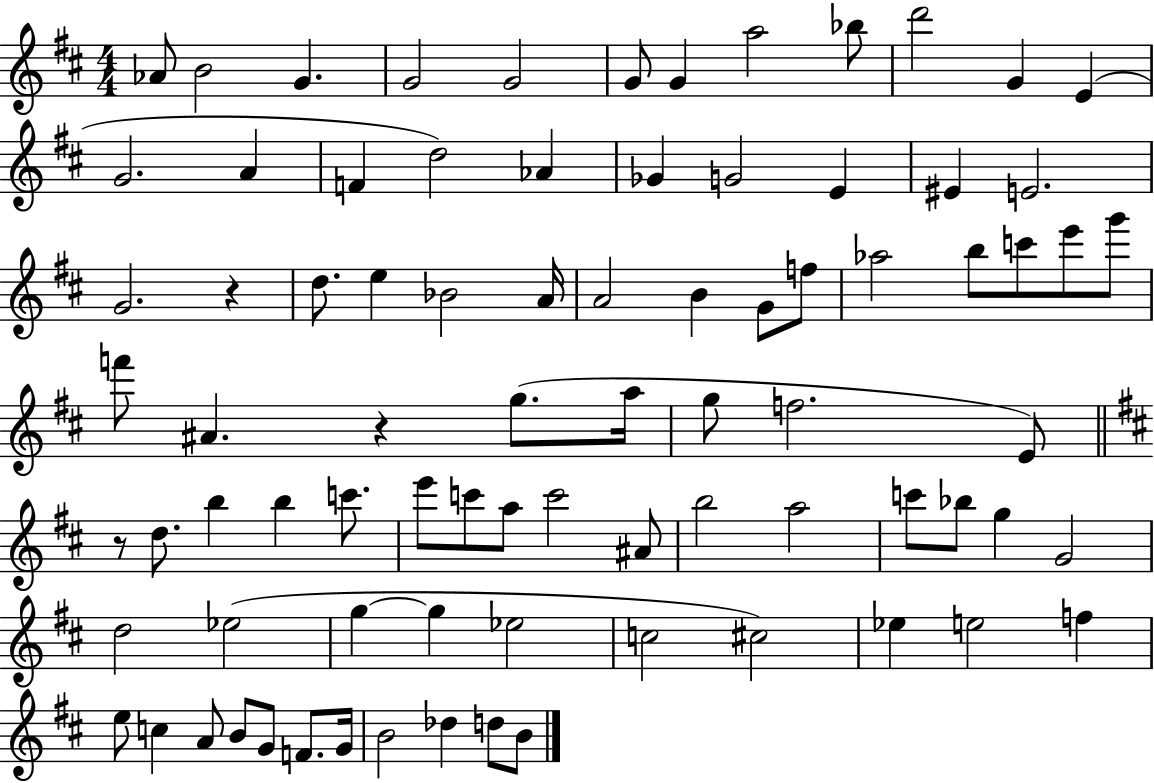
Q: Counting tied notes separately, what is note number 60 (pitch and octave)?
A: Eb5